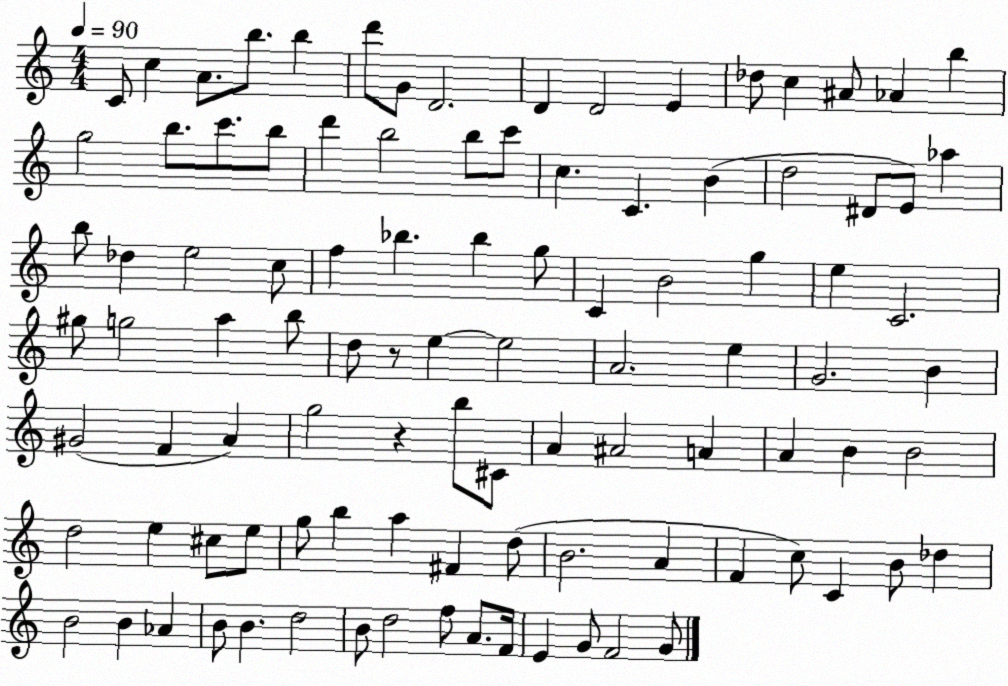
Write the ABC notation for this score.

X:1
T:
M:4/4
L:1/8
Q:1/4=90
K:C
C c2 A3/2 b3/2 b2 | d' G D6 | D2 D4 E2 | _d c2 ^A _A2 b2 |
g4 b3/2 c'3/2 b | d'2 b4 b c' | c3 C3 (B2 | d4 ^D E) _a2 |
b _d2 e4 c | f2 _b3 _b2 g | C2 B4 g2 | e2 C6 |
^g =g4 a2 b | d z e2- e4 | A6 e2 | G6 B2 |
(^G4 F2 A2) | g4 z2 b ^C | A2 ^A4 =A2 | A2 B2 B4 |
d4 e2 ^c e | g b2 a2 ^F2 (d | B6 A2 | F2 c) C2 B _d2 |
B4 B2 _A2 | B B3 d4 | B d4 f A3/2 F/2 | E2 G F4 G |]